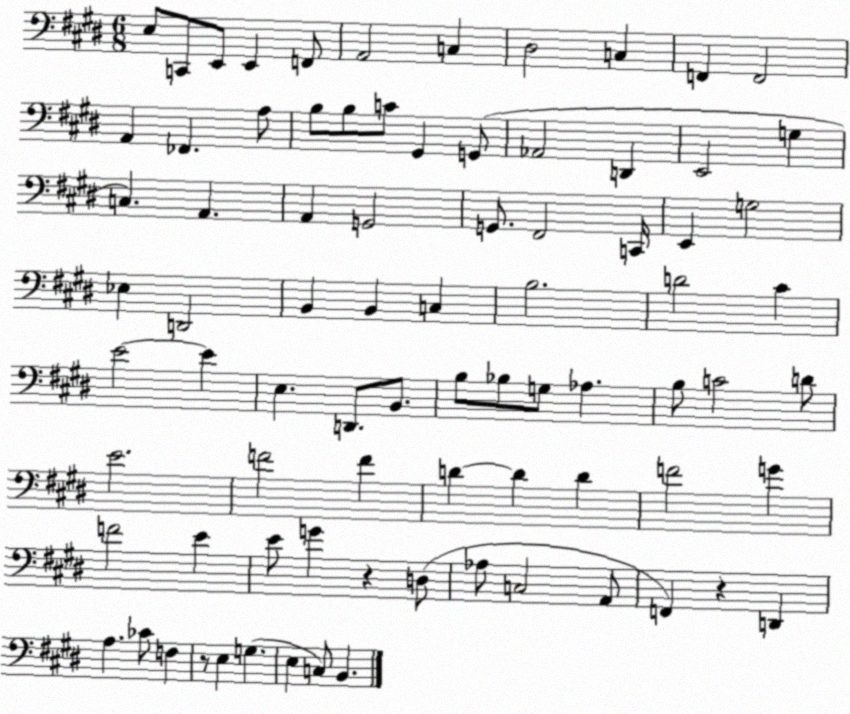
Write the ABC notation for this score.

X:1
T:
M:6/8
L:1/8
K:E clef=bass
E, =C,, E,, E,,2 =F,, | A,,4 =C,2 | D,4 =C,2 | =F,,2 =F,,4 |
A,,2 _F,,3 A, | B, B, =C G,,2 (=G,, | _A,,4 =D,,2 | E,,4 =G,2 |
=C,3) A,,3 | A,,2 =G,,4 | =G,,3/2 F,,4 =C,,/2 | E,,2 =G,4 |
_E,2 =D,,4 | B,,2 B,,2 =C,2 | B,6 | =D4 C2 |
E4- E2 | E,3 =D,,3/2 B,,3/2 | B, _B, =G, _A,3 | B, =C4 =D |
E6 | =F4 =F2 | =D2- =D2 =D2 | =F4 =G2 |
=F4 E2 | E =G2 z2 (=D, | _A, =C,4 =A,, | =F,,2) z2 =D,,2 |
A,3 _C =F,2 | z E,2 (=G,3 | E,2 =C,) B,,3 |]